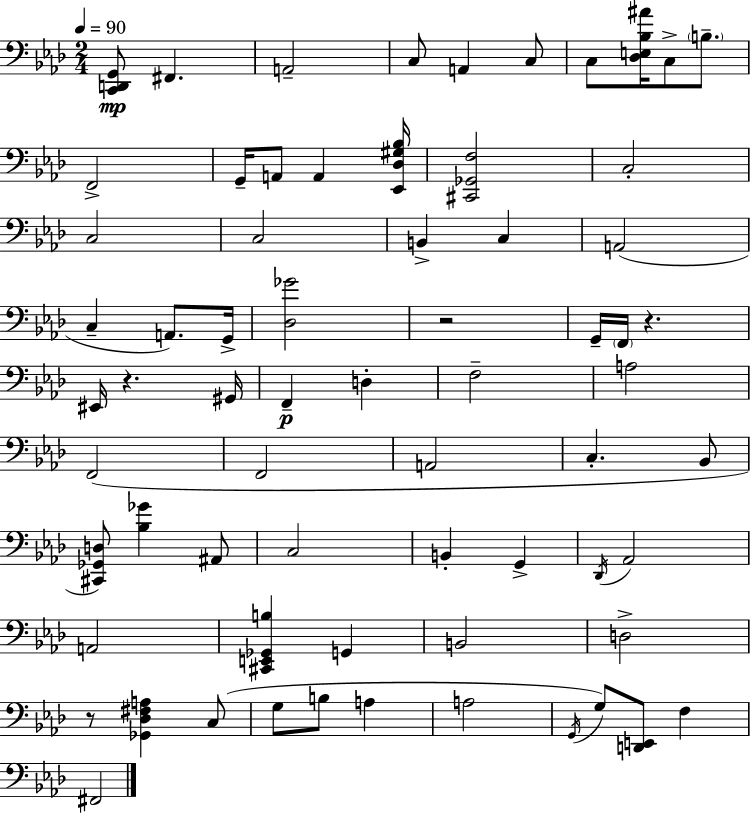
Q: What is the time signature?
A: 2/4